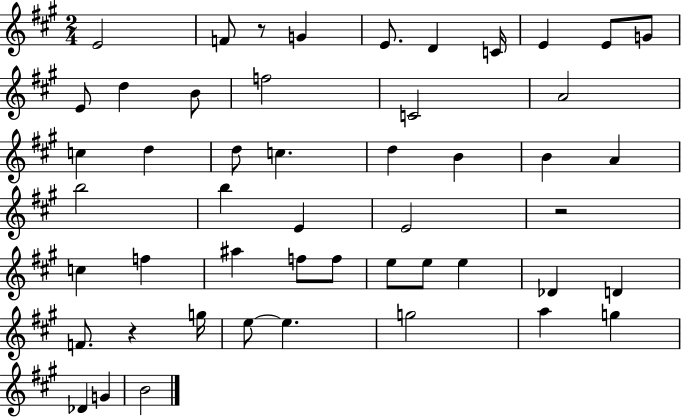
{
  \clef treble
  \numericTimeSignature
  \time 2/4
  \key a \major
  e'2 | f'8 r8 g'4 | e'8. d'4 c'16 | e'4 e'8 g'8 | \break e'8 d''4 b'8 | f''2 | c'2 | a'2 | \break c''4 d''4 | d''8 c''4. | d''4 b'4 | b'4 a'4 | \break b''2 | b''4 e'4 | e'2 | r2 | \break c''4 f''4 | ais''4 f''8 f''8 | e''8 e''8 e''4 | des'4 d'4 | \break f'8. r4 g''16 | e''8~ e''4. | g''2 | a''4 g''4 | \break des'4 g'4 | b'2 | \bar "|."
}